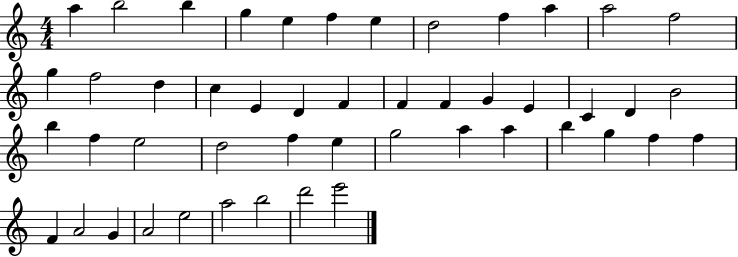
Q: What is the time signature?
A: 4/4